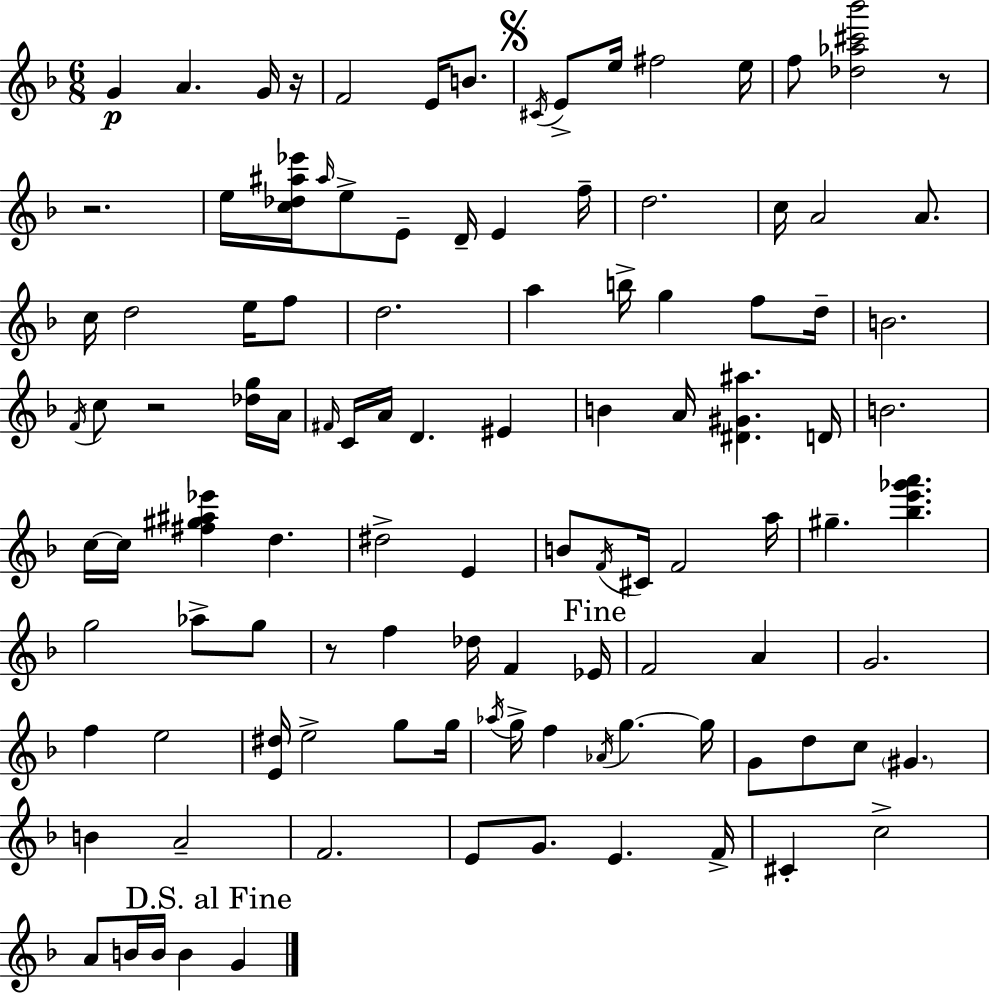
X:1
T:
M:6/8
L:1/8
K:Dm
!p!G2 A3 G/2 z/2 | F4 E/2 =B3/2 !segno!| {/^C/2} !accent!E e/2 ^f4 e/2 | f [_d_a^c'b']4 z |
z6 | e/2 [c_d^a_e']/2 {^a/2} !accent!=e !tenuto!=E !tenuto!=D/2 =E2 !tenuto!f/2 | d6 | c/2 A4 A3/2 |
c/2 d4 e/2 f | d6 | a2 !accent!=b/2 g2 f !tenuto!d/2 | =B6 |
{/F/2} c z4 [_dg]/2 A/2 | {^F/2} C/2 A/2 D3 ^E2 | =B2 A/2 [^D^G^a]3 =D/2 | =B6 |
c/2- c/2 [^f^g^a_e']2 d3 | !accent!^d4 E2 | =B {/F/2} ^C/2 F4 a/2 | !tenuto!^g3 [be'_g'a']3 |
g4 !accent!_a g | z f2 _d/2 F2 _E/2 "^Fine"| F4 A2 | G6 |
f2 e4 | [E^d]/2 !accent!e4 g g/2 | {/_a/2} !accent!g/2 f2 {/_A/2} g3- g/2 | G d c ^G3 |
=B2 !tenuto!A4 | F6 | E G3/2 E3 !accent!F/2 | .^C2 !accent!=c4 |
A =B/2 =B/2 =B2 G2 "^D.S. al Fine"|]